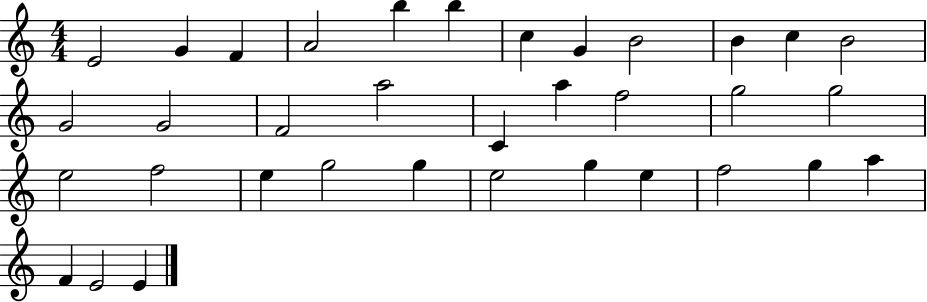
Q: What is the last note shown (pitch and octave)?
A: E4